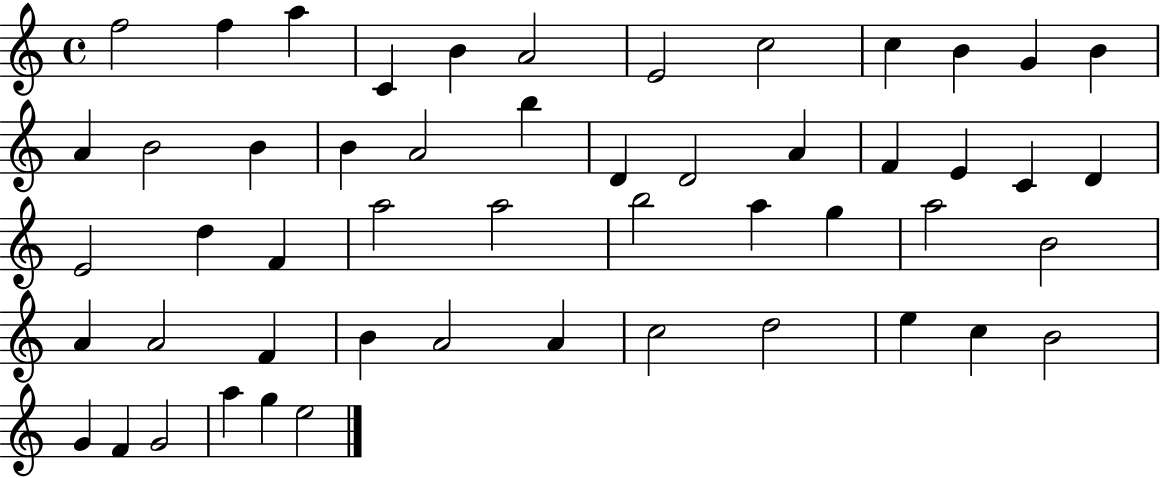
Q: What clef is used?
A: treble